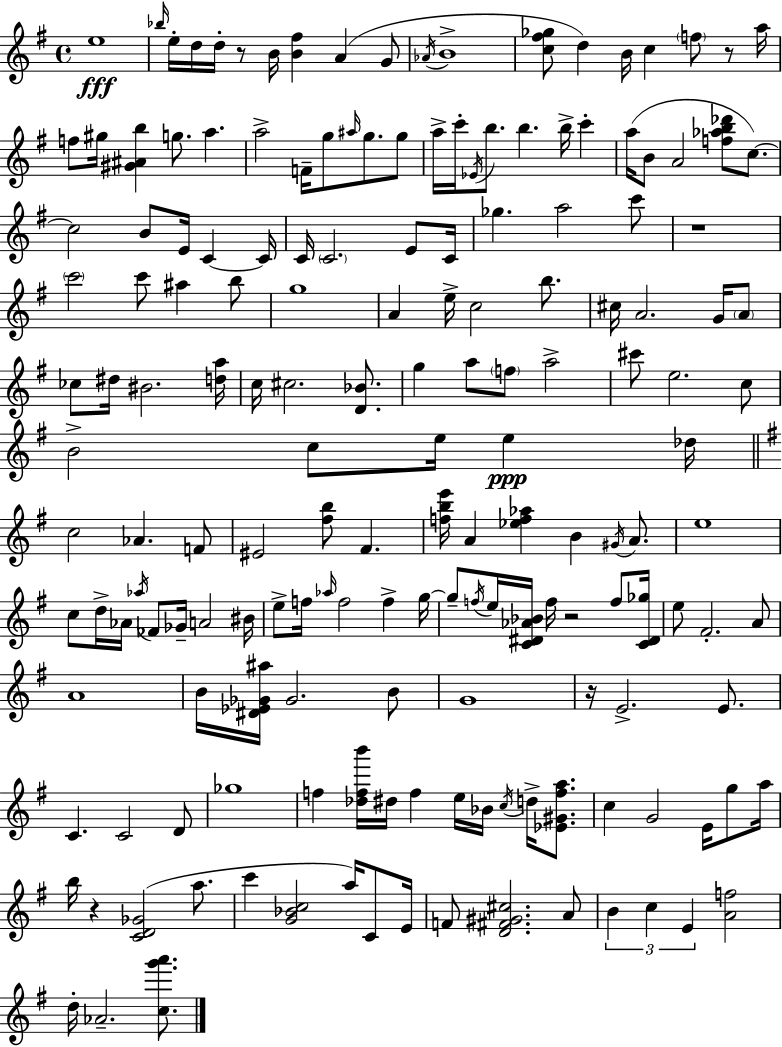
E5/w {Bb5/s} E5/s D5/s D5/s R/e B4/s [B4,F#5]/q A4/q G4/e {Ab4/s} B4/w [C5,F#5,Gb5]/e D5/q B4/s C5/q F5/e R/e A5/s F5/e G#5/s [G#4,A#4,B5]/q G5/e. A5/q. A5/h F4/s G5/e {A#5/s} G5/e. G5/e A5/s C6/s {Eb4/s} B5/e. B5/q. B5/s C6/q A5/s B4/e A4/h [F5,Ab5,B5,Db6]/e C5/e. C5/h B4/e E4/s C4/q C4/s C4/s C4/h. E4/e C4/s Gb5/q. A5/h C6/e R/w C6/h C6/e A#5/q B5/e G5/w A4/q E5/s C5/h B5/e. C#5/s A4/h. G4/s A4/e Cb5/e D#5/s B#4/h. [D5,A5]/s C5/s C#5/h. [D4,Bb4]/e. G5/q A5/e F5/e A5/h C#6/e E5/h. C5/e B4/h C5/e E5/s E5/q Db5/s C5/h Ab4/q. F4/e E#4/h [F#5,B5]/e F#4/q. [F5,B5,E6]/s A4/q [Eb5,F5,Ab5]/q B4/q {G#4/s} A4/e. E5/w C5/e D5/s Ab4/s {Ab5/s} Fb4/e Gb4/s A4/h B#4/s E5/e F5/s {Ab5/s} F5/h F5/q G5/s G5/e {F5/s} E5/s [C4,D#4,Ab4,Bb4]/s F5/s R/h F5/e [C4,D#4,Gb5]/s E5/e F#4/h. A4/e A4/w B4/s [D#4,Eb4,Gb4,A#5]/s Gb4/h. B4/e G4/w R/s E4/h. E4/e. C4/q. C4/h D4/e Gb5/w F5/q [Db5,F5,B6]/s D#5/s F5/q E5/s Bb4/s {C5/s} D5/s [Eb4,G#4,F5,A5]/e. C5/q G4/h E4/s G5/e A5/s B5/s R/q [C4,D4,Gb4]/h A5/e. C6/q [G4,Bb4,C5]/h A5/s C4/e E4/s F4/e [D4,F#4,G#4,C#5]/h. A4/e 3(B4/q C5/q E4/q) [A4,F5]/h D5/s Ab4/h. [C5,G6,A6]/e.